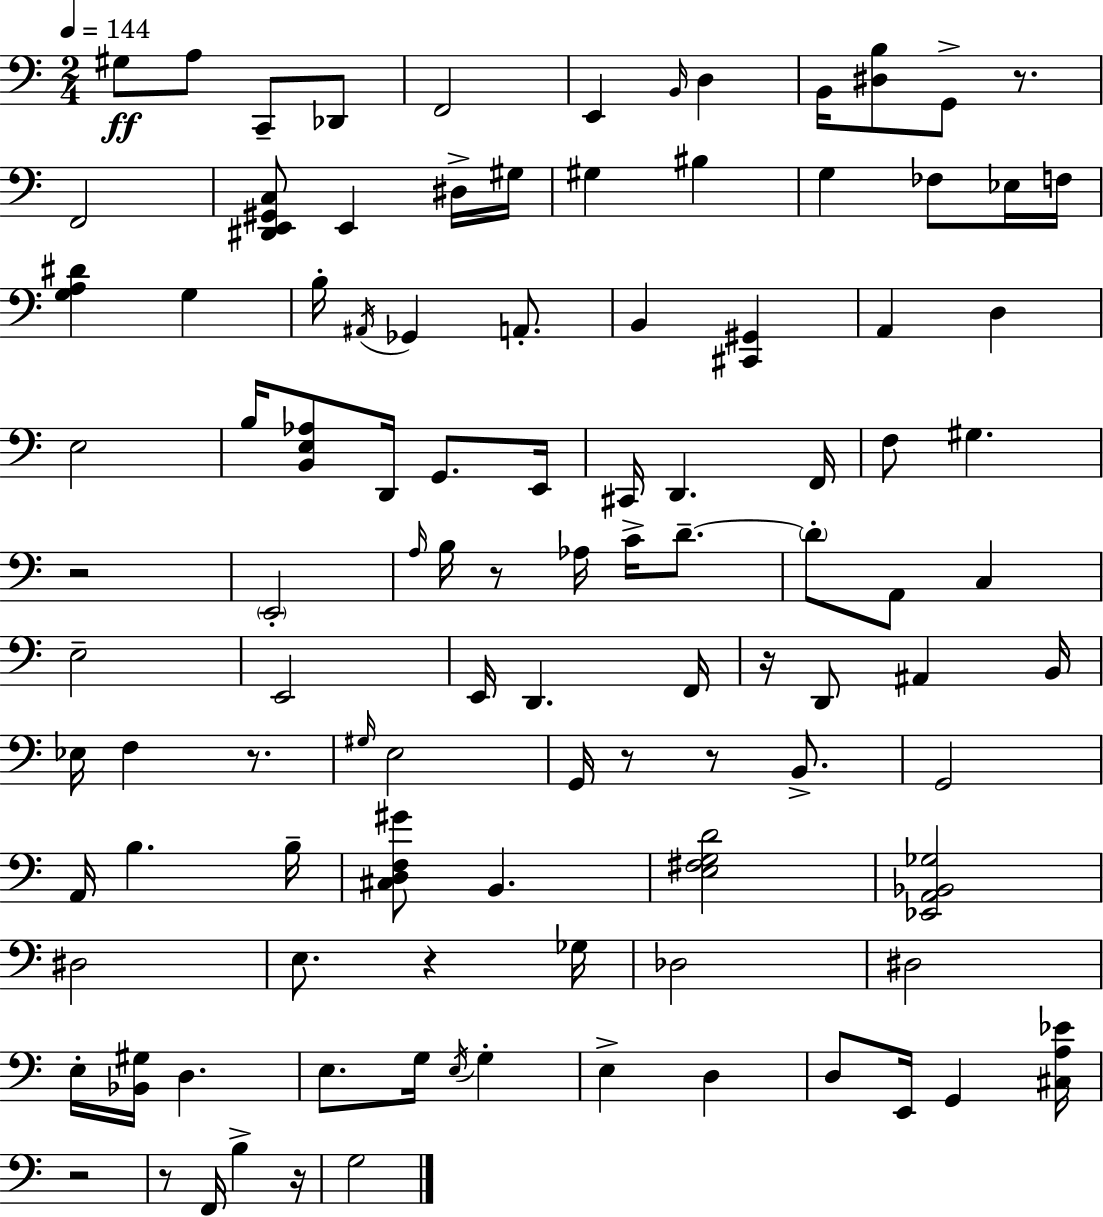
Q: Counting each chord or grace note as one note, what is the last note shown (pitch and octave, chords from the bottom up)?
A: G3